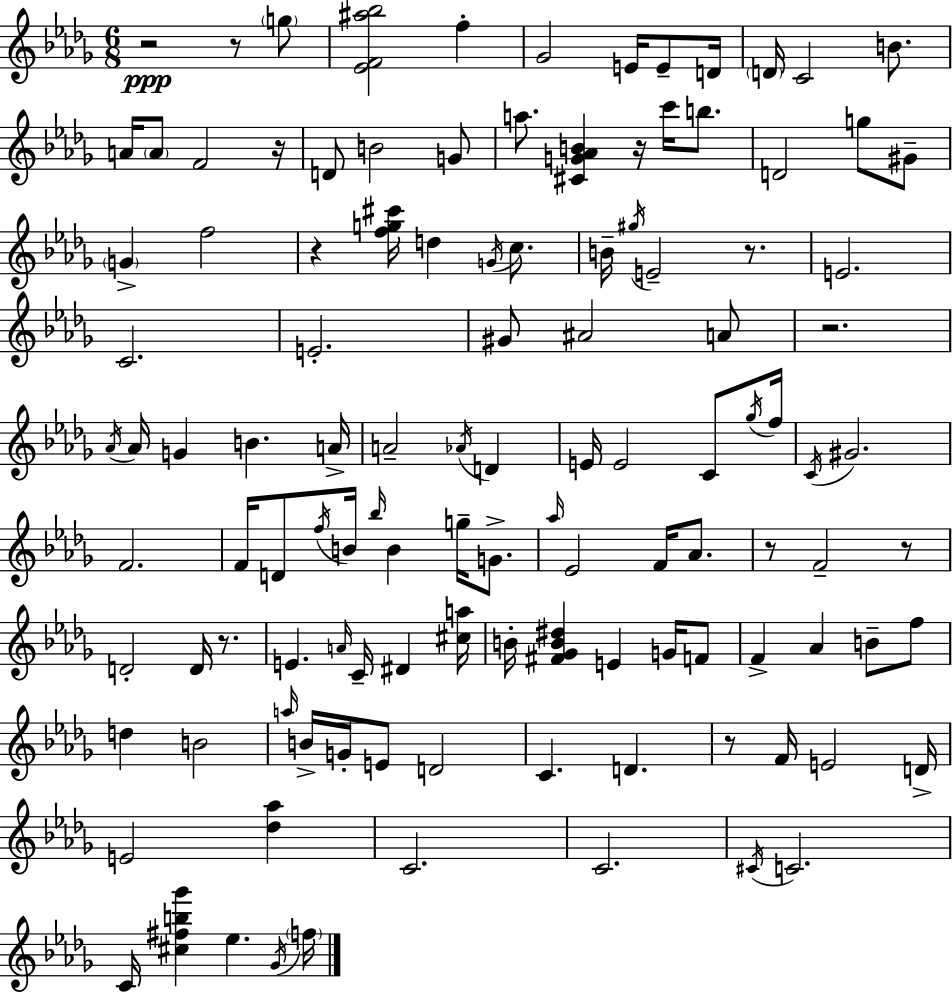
X:1
T:
M:6/8
L:1/8
K:Bbm
!ppp!z4 z =g | [EF^ab]4 .f2 | G4 =E/2 !tenuto!=E =D/2 | =D/2 C4 =B3/2 |
=A/2 =A F4 z/2 | =D =B4 =G | =a3/2 [^C=G_A=B]2 z/2 =c'/2 =b3/2 | =D4 =g !tenuto!^G |
!accent!=G2 f4 | z2 [f=g^c']/2 =d2 {/=G/2} =c3/2 | !tenuto!=B/2 {/^g/2} !tenuto!=E4 z3/2 | =E6 |
C6 | .=E6 | ^G ^A4 =A | z6 |
{/A/2} A/2 =G2 =B3 !accent!=A/2 | !tenuto!=A4 {/_A/2} =D2 | =E/2 =E4 C {/g/2} f/2 | {/C/2} ^G6 |
F6 | F/2 =D {/f/2} =B/2 {_b/2} =B2 !tenuto!=g/2 !accent!=G3/2 | {a/2} E4 F/2 A3/2 | z !tenuto!F4 z |
.=D4 =D/2 z3/2 | =E3 {=A/2} !tenuto!C/2 ^D2 [^c=a]/2 | .=B/2 [^FG=B^d]2 =E2 =G/2 =F | !accent!F2 A2 !tenuto!=B f |
=d2 =B4 | {=a/2} !accent!=B/2 .=G/2 =E =D4 | C3 =D3 | z F/2 =E4 !accent!=D/2 |
=E4 [da]2 | C6 | C6 | {/^C/2} =C6 |
C/2 [^c^f=bg']2 e3 {/G/2} =f/2 |]